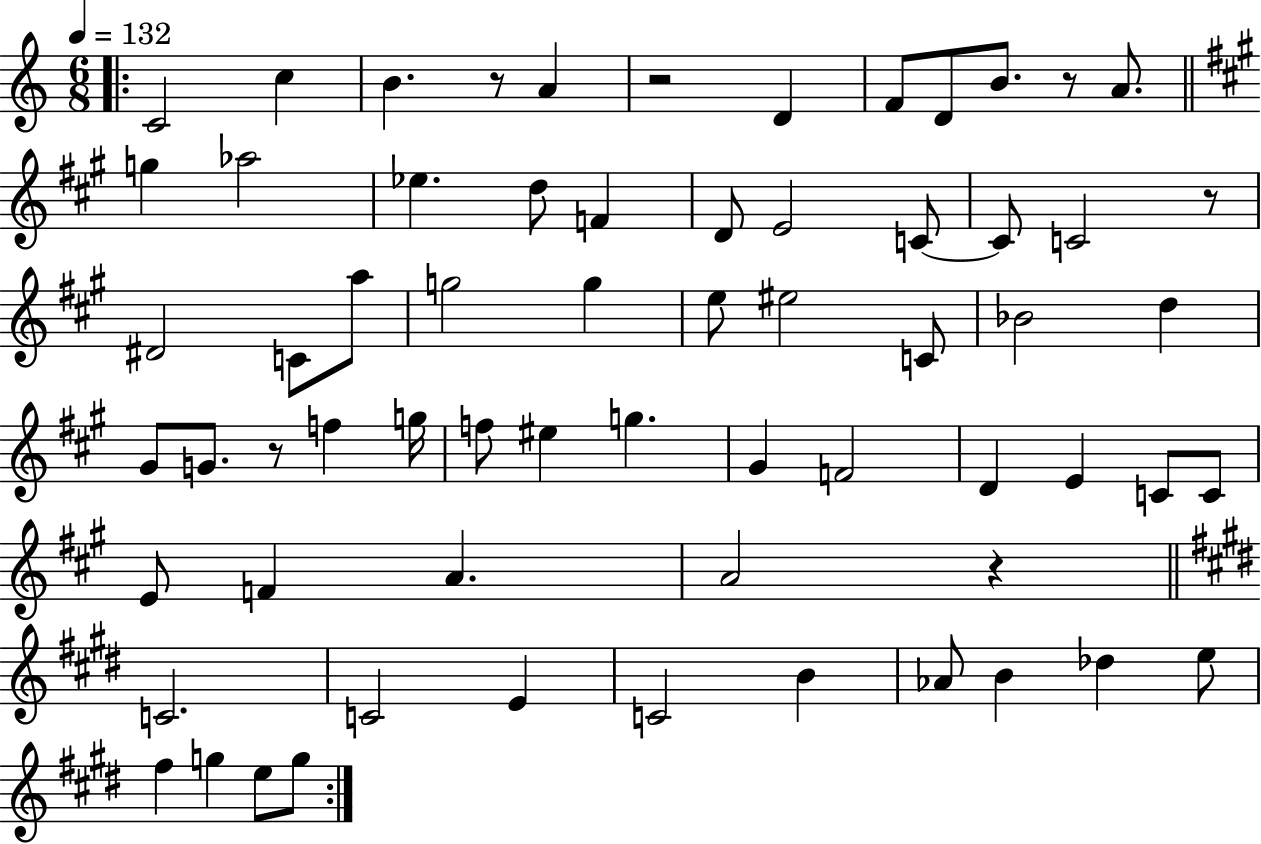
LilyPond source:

{
  \clef treble
  \numericTimeSignature
  \time 6/8
  \key c \major
  \tempo 4 = 132
  \repeat volta 2 { \bar ".|:" c'2 c''4 | b'4. r8 a'4 | r2 d'4 | f'8 d'8 b'8. r8 a'8. | \break \bar "||" \break \key a \major g''4 aes''2 | ees''4. d''8 f'4 | d'8 e'2 c'8~ | c'8 c'2 r8 | \break dis'2 c'8 a''8 | g''2 g''4 | e''8 eis''2 c'8 | bes'2 d''4 | \break gis'8 g'8. r8 f''4 g''16 | f''8 eis''4 g''4. | gis'4 f'2 | d'4 e'4 c'8 c'8 | \break e'8 f'4 a'4. | a'2 r4 | \bar "||" \break \key e \major c'2. | c'2 e'4 | c'2 b'4 | aes'8 b'4 des''4 e''8 | \break fis''4 g''4 e''8 g''8 | }
}